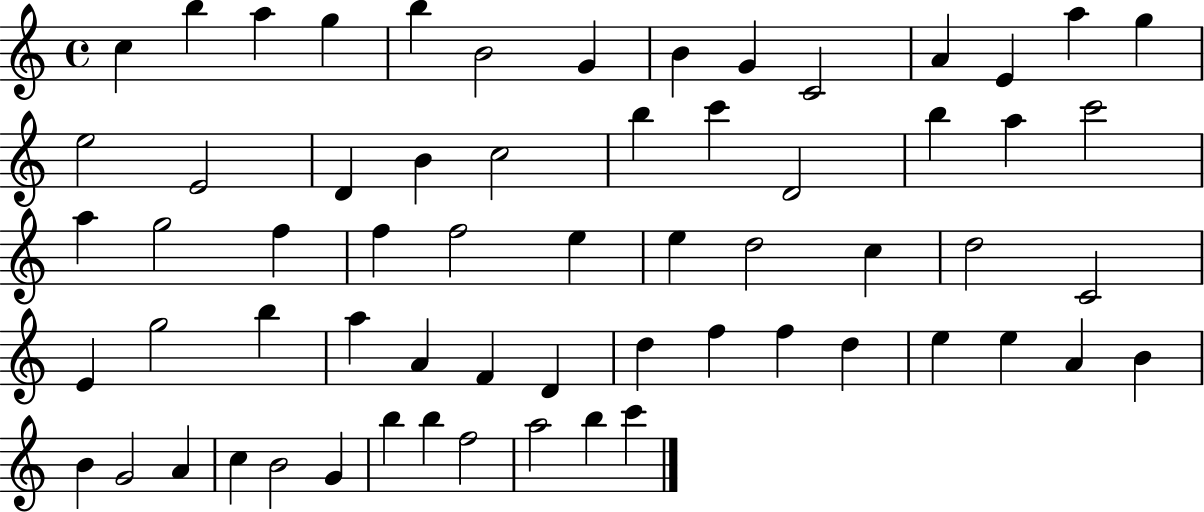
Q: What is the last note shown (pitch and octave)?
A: C6